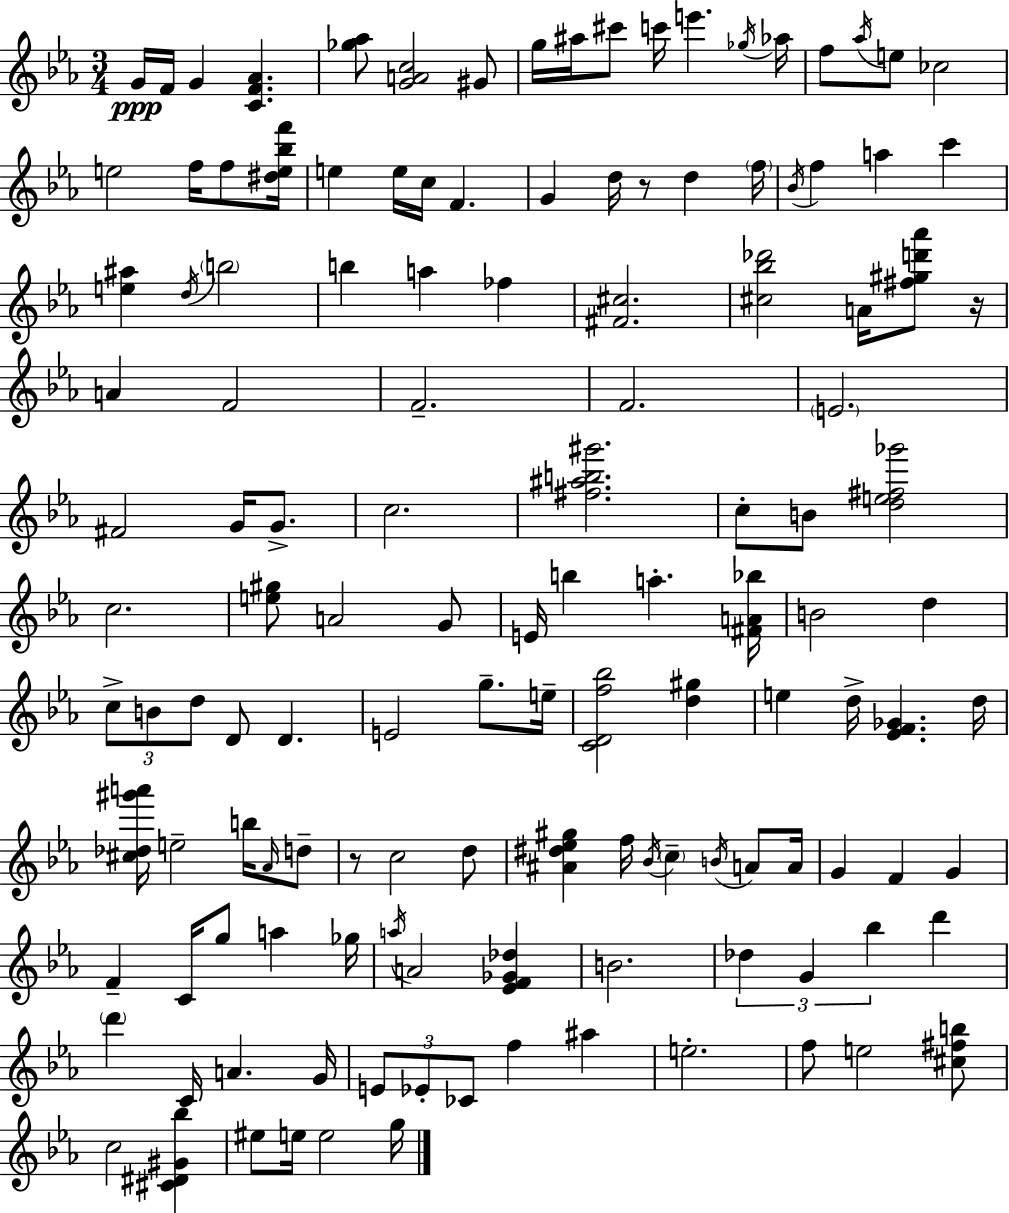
G4/s F4/s G4/q [C4,F4,Ab4]/q. [Gb5,Ab5]/e [G4,A4,C5]/h G#4/e G5/s A#5/s C#6/e C6/s E6/q. {Gb5/s} Ab5/s F5/e {Ab5/s} E5/e Cb5/h E5/h F5/s F5/e [D#5,E5,Bb5,F6]/s E5/q E5/s C5/s F4/q. G4/q D5/s R/e D5/q F5/s {Bb4/s} F5/q A5/q C6/q [E5,A#5]/q {D5/s} B5/h B5/q A5/q Fb5/q [F#4,C#5]/h. [C#5,Bb5,Db6]/h A4/s [F#5,G#5,D6,Ab6]/e R/s A4/q F4/h F4/h. F4/h. E4/h. F#4/h G4/s G4/e. C5/h. [F#5,A#5,B5,G#6]/h. C5/e B4/e [D5,E5,F#5,Gb6]/h C5/h. [E5,G#5]/e A4/h G4/e E4/s B5/q A5/q. [F#4,A4,Bb5]/s B4/h D5/q 3(C5/e B4/e D5/e) D4/e D4/q. E4/h G5/e. E5/s [C4,D4,F5,Bb5]/h [D5,G#5]/q E5/q D5/s [Eb4,F4,Gb4]/q. D5/s [C#5,Db5,G#6,A6]/s E5/h B5/s {Ab4/s} D5/e R/e C5/h D5/e [A#4,D#5,Eb5,G#5]/q F5/s {Bb4/s} C5/q {B4/s} A4/e A4/s G4/q F4/q G4/q F4/q C4/s G5/e A5/q Gb5/s {A5/s} A4/h [Eb4,F4,Gb4,Db5]/q B4/h. 3(Db5/q G4/q Bb5/q) D6/q D6/q C4/s A4/q. G4/s 3(E4/e Eb4/e Cb4/e) F5/q A#5/q E5/h. F5/e E5/h [C#5,F#5,B5]/e C5/h [C#4,D#4,G#4,Bb5]/q E#5/e E5/s E5/h G5/s